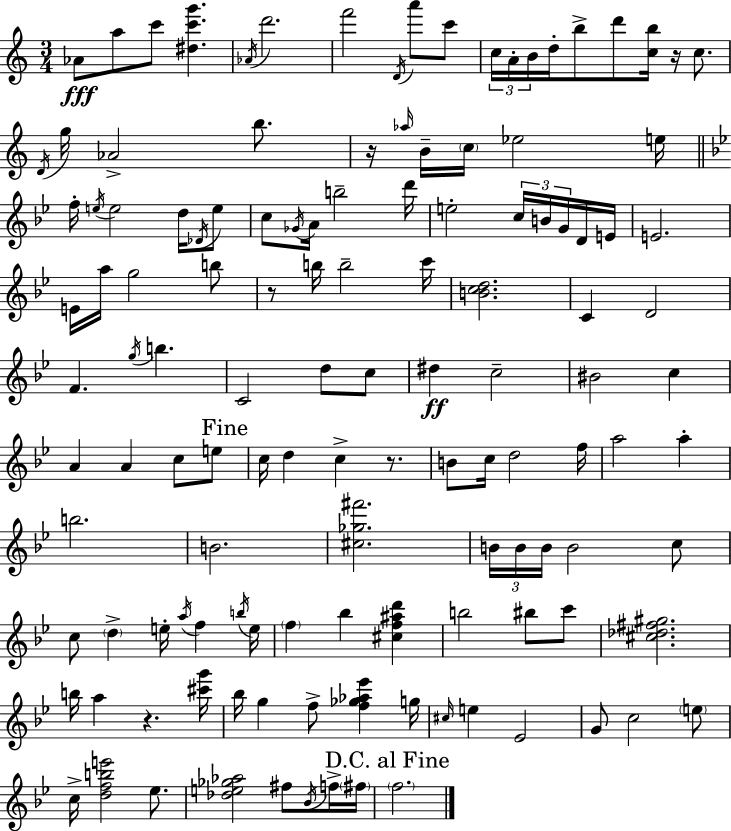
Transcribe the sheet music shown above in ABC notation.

X:1
T:
M:3/4
L:1/8
K:Am
!fff!_A =a c' [^dc'g']3 | {/_A/2} d'6 | f'4 {/D/2} a' c' | (3c/2 .A/2 B/2 .d/2 !accent!b d' [cb]/2 z/2 c3/2 |
{/D/2} g/2 !accent!_A4 b3/2 | z/2 {_a/2} !tenuto!B/2 c/2 _e4 =e/2 ||
K:Gm
.f/2 {/=e/2} =e4 d/2 {/_D/2} =e | c {/_G/2} A/2 !tenuto!=b4 d'/2 | .=e4 (3c/2 =B/2 G/2 D/2 =E/2 | =E6 |
=E/2 a/2 g4 =b | z =b/2 !tenuto!=b4 c'/2 | [=Bcd]6 | C2 D4 |
F3 {/g/2} =b3 | C4 d c | !ff!^d2 !tenuto!c4 | ^B4 c2 |
A2 A2 c =e "^Fine"| c/2 d2 !accent!c2 z3/2 | =B c/2 d4 f/2 | a4 .a2 |
=b6 | =B6 | [^c_g^f']6 | (3=B/2 =B/2 =B/2 =B4 c |
c !accent!d2 .=e/2 {/a/2} f2 {/=b/2} =e/2 | f2 b2 [^cf^ad']2 | =b4 ^b c' | [^c_d^f^g]6 |
=b/2 a2 z3 [^c'g']/2 | b/2 g2 !accent!f [f_g_ae']2 =g/2 | {^c/2} =e2 _E4 | G c4 =e |
!accent!c/2 [df=b=e']4 _e3/2 | [_d=e_g_a]4 ^f {/B/2} !accent!=f/2 ^f/2 | f6 "^D.C. al Fine"|]